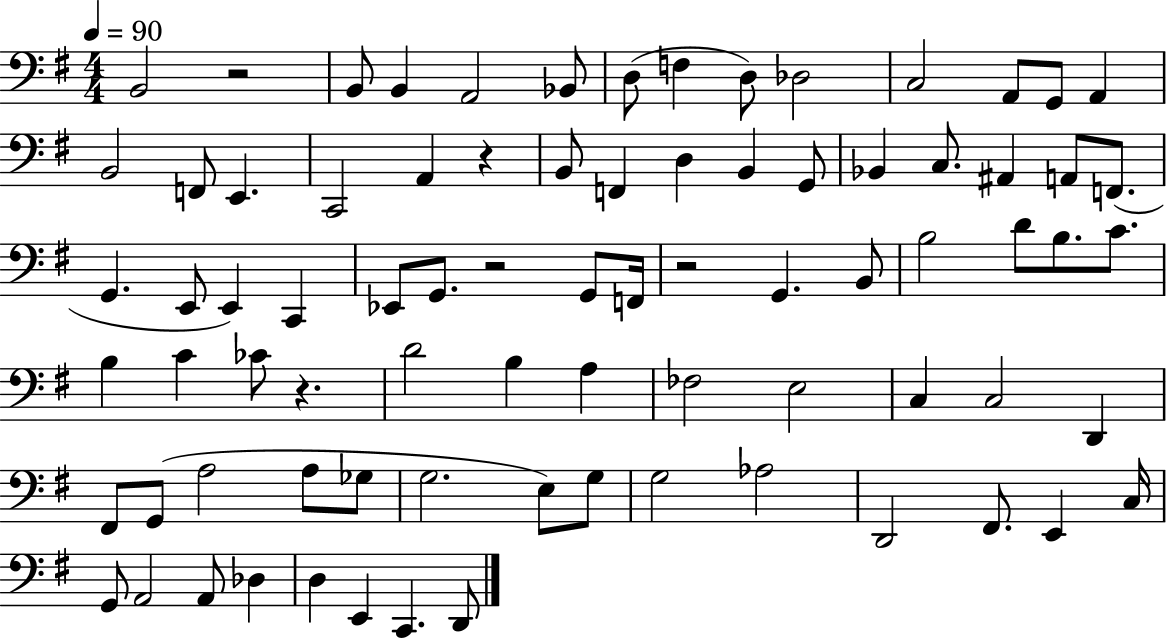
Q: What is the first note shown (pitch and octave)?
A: B2